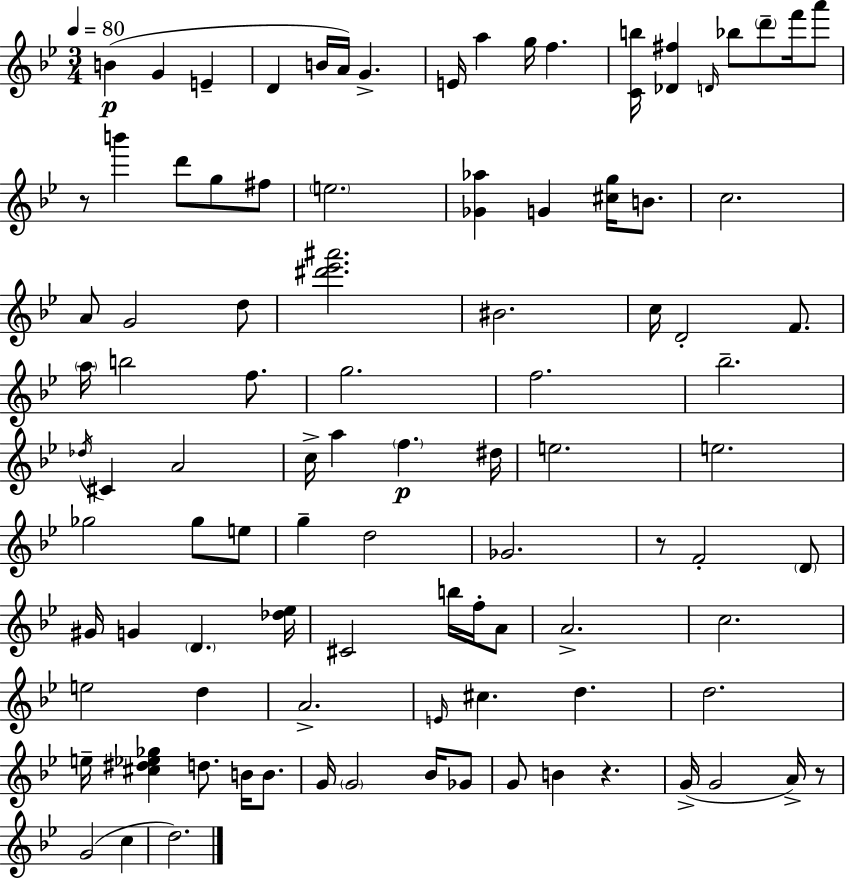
B4/q G4/q E4/q D4/q B4/s A4/s G4/q. E4/s A5/q G5/s F5/q. [C4,B5]/s [Db4,F#5]/q {D4/s} Bb5/e D6/e F6/s A6/e R/e B6/q D6/e G5/e F#5/e E5/h. [Gb4,Ab5]/q G4/q [C#5,G5]/s B4/e. C5/h. A4/e G4/h D5/e [D#6,Eb6,A#6]/h. B#4/h. C5/s D4/h F4/e. A5/s B5/h F5/e. G5/h. F5/h. Bb5/h. {Db5/s} C#4/q A4/h C5/s A5/q F5/q. D#5/s E5/h. E5/h. Gb5/h Gb5/e E5/e G5/q D5/h Gb4/h. R/e F4/h D4/e G#4/s G4/q D4/q. [Db5,Eb5]/s C#4/h B5/s F5/s A4/e A4/h. C5/h. E5/h D5/q A4/h. {E4/s} C#5/q. D5/q. D5/h. E5/s [C#5,D#5,Eb5,Gb5]/q D5/e. B4/s B4/e. G4/s G4/h Bb4/s Gb4/e G4/e B4/q R/q. G4/s G4/h A4/s R/e G4/h C5/q D5/h.